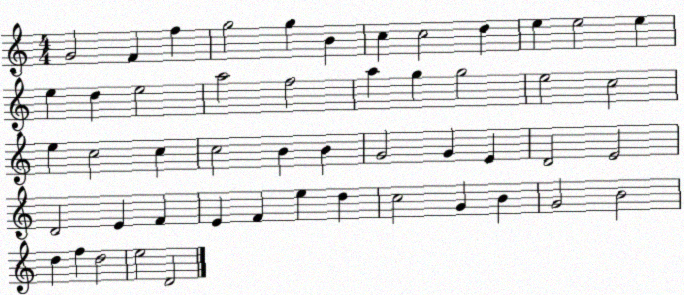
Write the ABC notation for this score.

X:1
T:
M:4/4
L:1/8
K:C
G4 F2 f2 | g4 g2 B2 | c2 c4 d2 | e2 e4 e2 |
e2 d2 e4 | a4 f4 | a2 g2 g4 | e4 c4 |
e2 c4 c2 | c4 B2 B2 | G4 G2 E2 | D4 E4 |
D4 E2 F2 | E2 F2 e2 d2 | c4 G2 B2 | G4 B4 |
d2 f2 d4 | e4 D4 |]